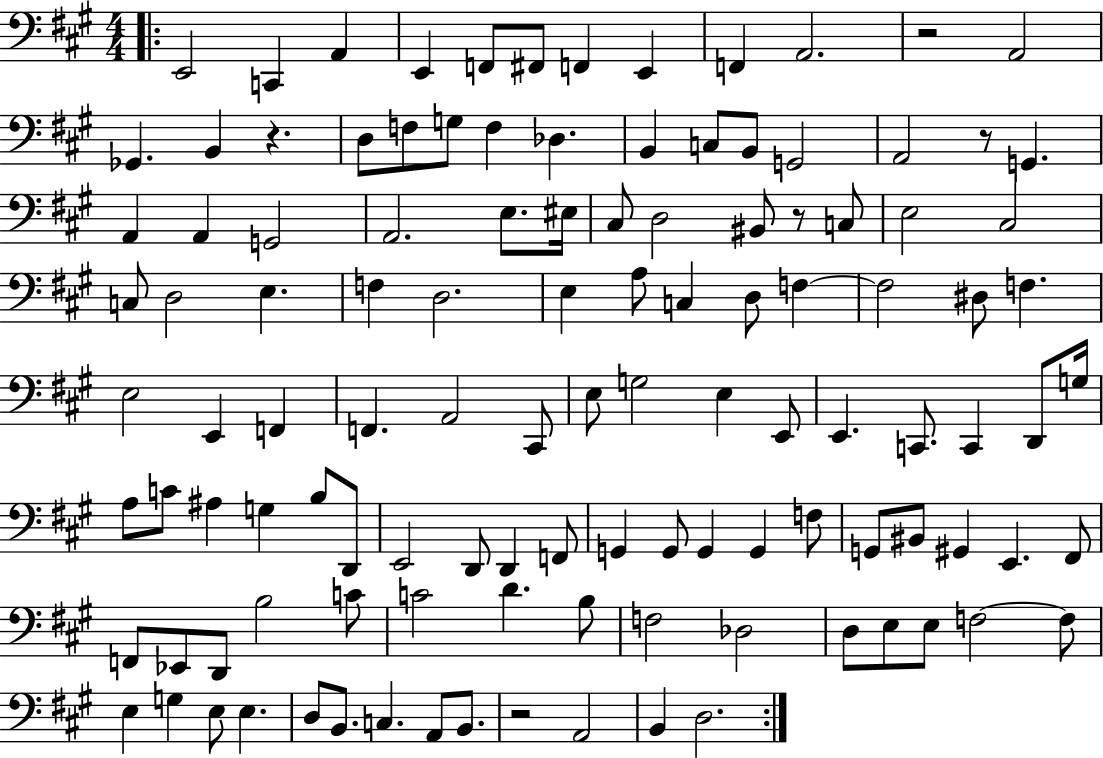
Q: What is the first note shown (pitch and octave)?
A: E2